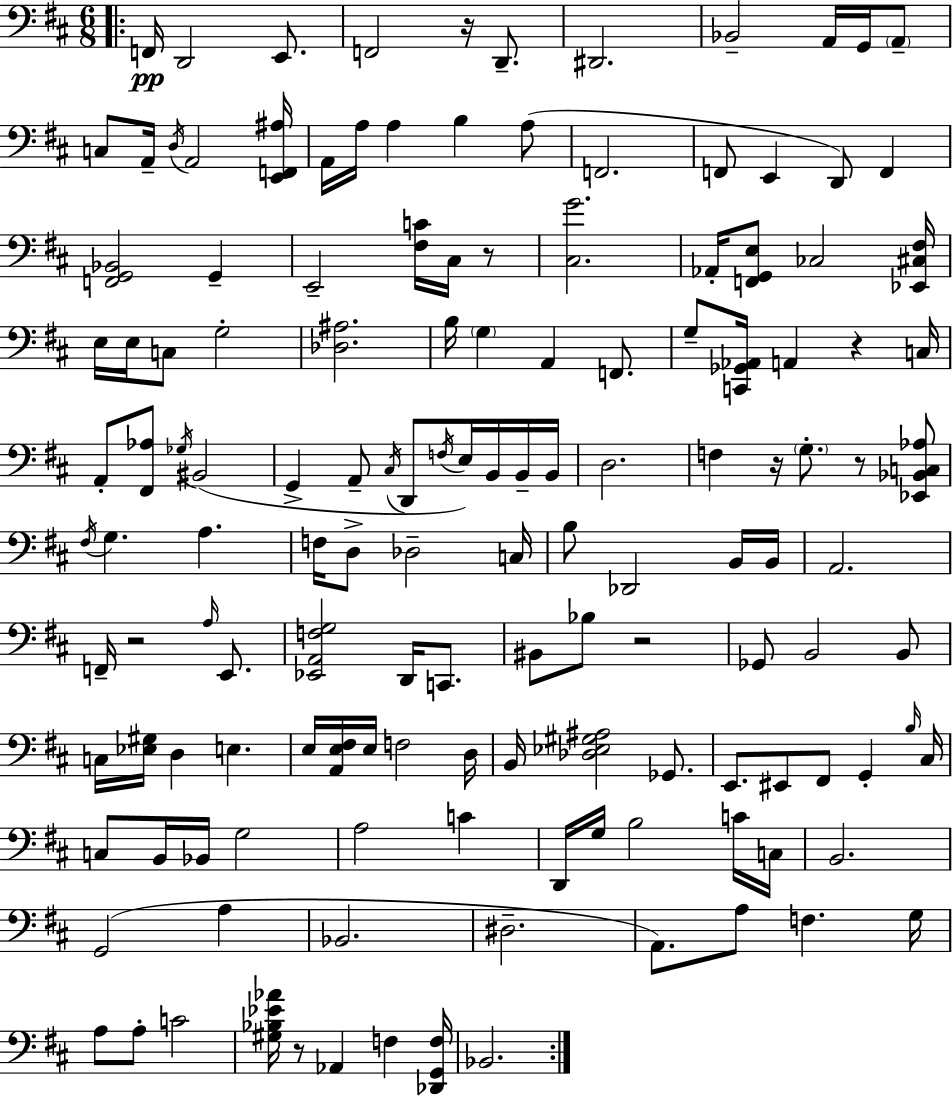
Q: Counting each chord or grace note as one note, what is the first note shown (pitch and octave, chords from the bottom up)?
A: F2